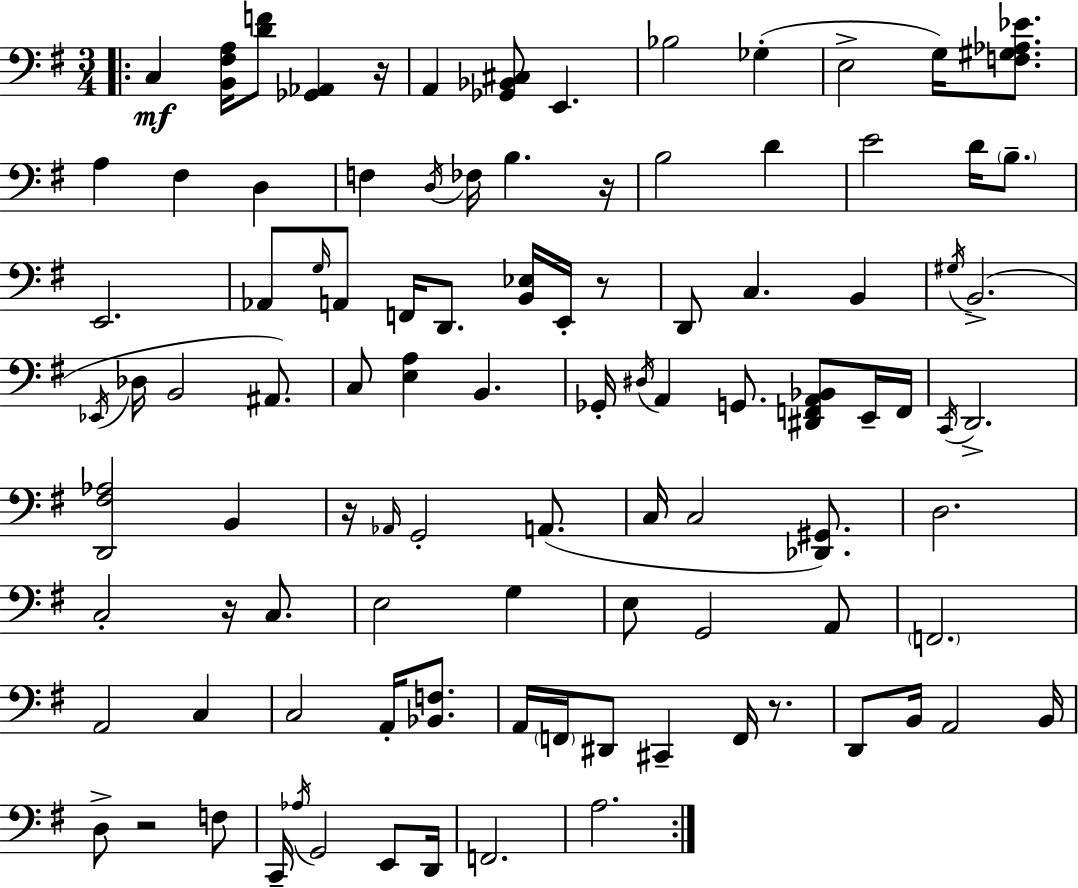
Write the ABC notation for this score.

X:1
T:
M:3/4
L:1/8
K:Em clef=bass
|: !mf!C,2 [B,,F,A,]/2 [D=F] [_G,,_A,,]2 z/2 | A,,2 [_G,,_B,,^C,] E,,3 | _B,4 (._G,2 | !accent!E,4 G,/2) [=F,^G,_A,_E]3/2 |
A,2 F,2 D,2 | =F,2 {/D,/2} _F,/2 B,3 z/2 | B,4 D2 | E4 D/2 !tenuto!B,3/2 |
E,,6 | _A,, {G,/2} =A,, =F,,/2 D,,3/2 [B,,_E,]/2 .=E,,/2 z | D,, C,3 B,,2 | {/^G,/2} (!accent!B,,6 |
{/_E,,/2} _D,/2 B,,4 ^A,,3/2) | C, [E,A,]2 B,,3 | ._G,,/2 {/^D,/2} A,,2 =G,,3/2 [^D,,=F,,A,,_B,,] !tenuto!E,,/2 =F,,/2 | {/C,,/2} !accent!D,,6 |
[D,,F,_A,]4 B,,2 | z/2 {_A,,/2} .G,,4 (=A,,3/2 | C,/2 C,4 [_D,,^G,,]3/2) | D,6 |
.C,4 z/2 C,3/2 | E,4 G,2 | E, G,,4 A,, | =F,,6 |
A,,4 C,2 | C,4 .A,,/2 [_B,,=F,]3/2 | A,,/2 =F,,/2 ^D,, !tenuto!^C,,2 =F,,/2 z3/2 | D,, B,,/2 A,,4 B,,/2 |
!accent!D, z4 =F, | !tenuto!C,,/2 {/_A,/2} G,,4 E,, D,,/2 | =F,,6 | A,6 :|